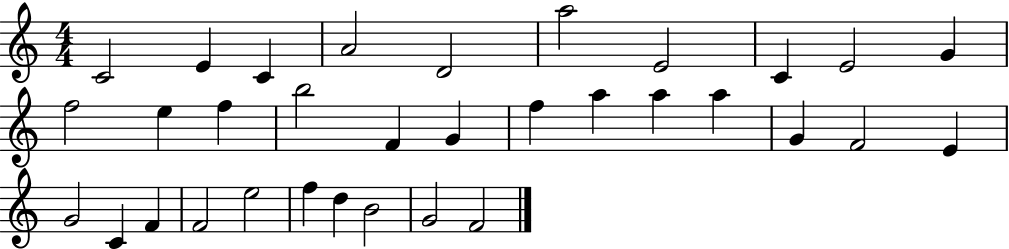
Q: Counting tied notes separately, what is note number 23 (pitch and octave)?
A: E4